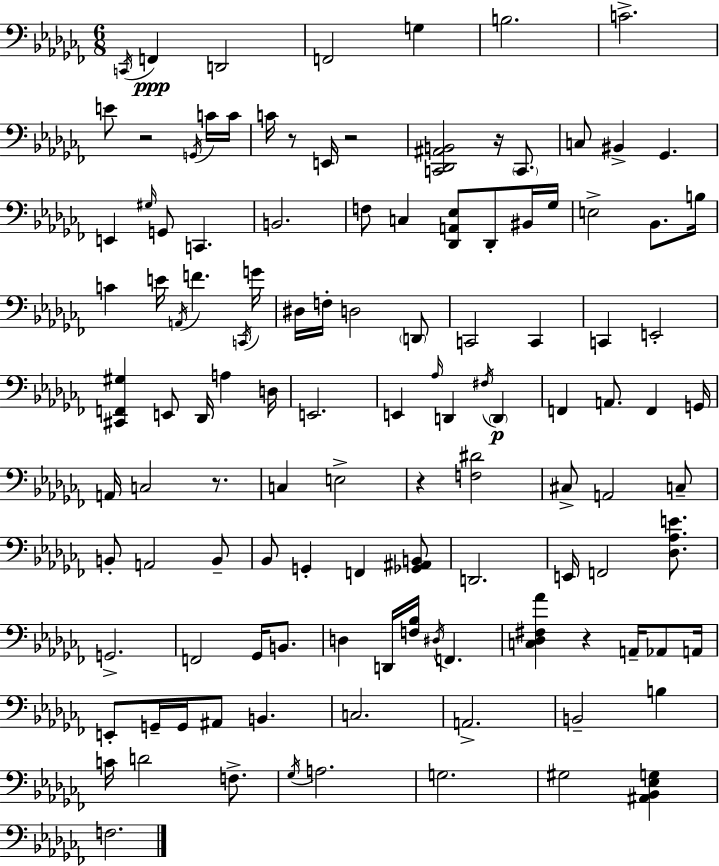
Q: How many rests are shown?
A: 7